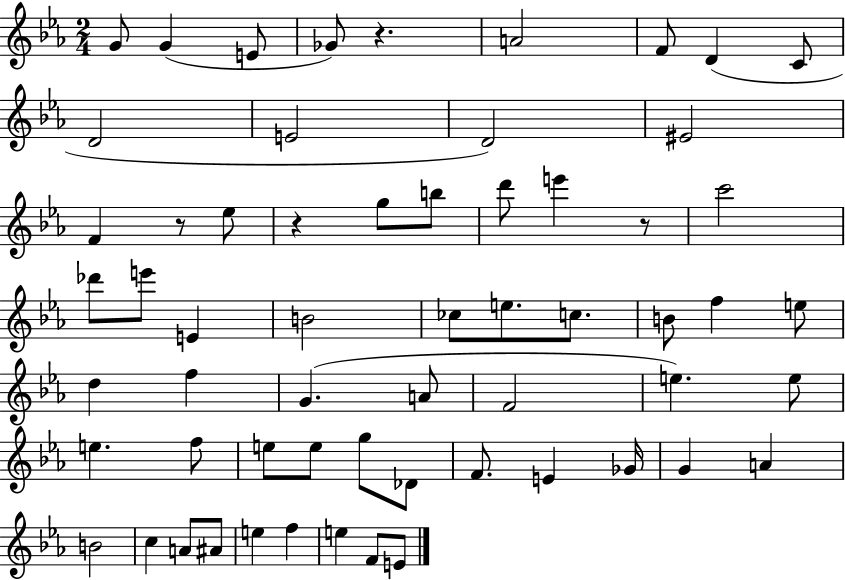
{
  \clef treble
  \numericTimeSignature
  \time 2/4
  \key ees \major
  g'8 g'4( e'8 | ges'8) r4. | a'2 | f'8 d'4( c'8 | \break d'2 | e'2 | d'2) | eis'2 | \break f'4 r8 ees''8 | r4 g''8 b''8 | d'''8 e'''4 r8 | c'''2 | \break des'''8 e'''8 e'4 | b'2 | ces''8 e''8. c''8. | b'8 f''4 e''8 | \break d''4 f''4 | g'4.( a'8 | f'2 | e''4.) e''8 | \break e''4. f''8 | e''8 e''8 g''8 des'8 | f'8. e'4 ges'16 | g'4 a'4 | \break b'2 | c''4 a'8 ais'8 | e''4 f''4 | e''4 f'8 e'8 | \break \bar "|."
}